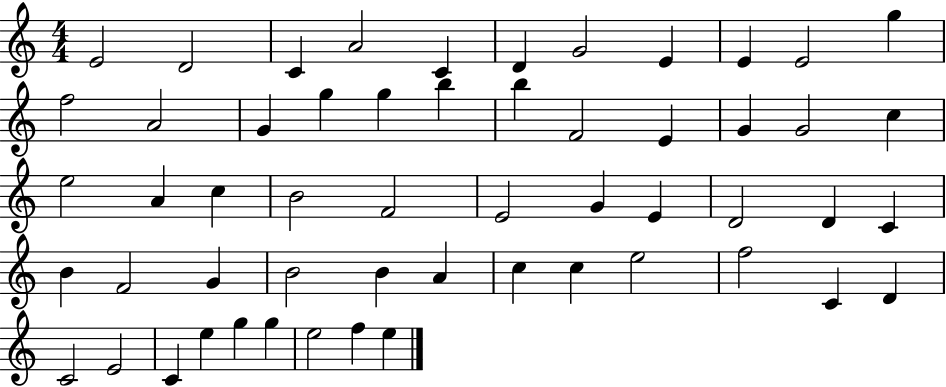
{
  \clef treble
  \numericTimeSignature
  \time 4/4
  \key c \major
  e'2 d'2 | c'4 a'2 c'4 | d'4 g'2 e'4 | e'4 e'2 g''4 | \break f''2 a'2 | g'4 g''4 g''4 b''4 | b''4 f'2 e'4 | g'4 g'2 c''4 | \break e''2 a'4 c''4 | b'2 f'2 | e'2 g'4 e'4 | d'2 d'4 c'4 | \break b'4 f'2 g'4 | b'2 b'4 a'4 | c''4 c''4 e''2 | f''2 c'4 d'4 | \break c'2 e'2 | c'4 e''4 g''4 g''4 | e''2 f''4 e''4 | \bar "|."
}